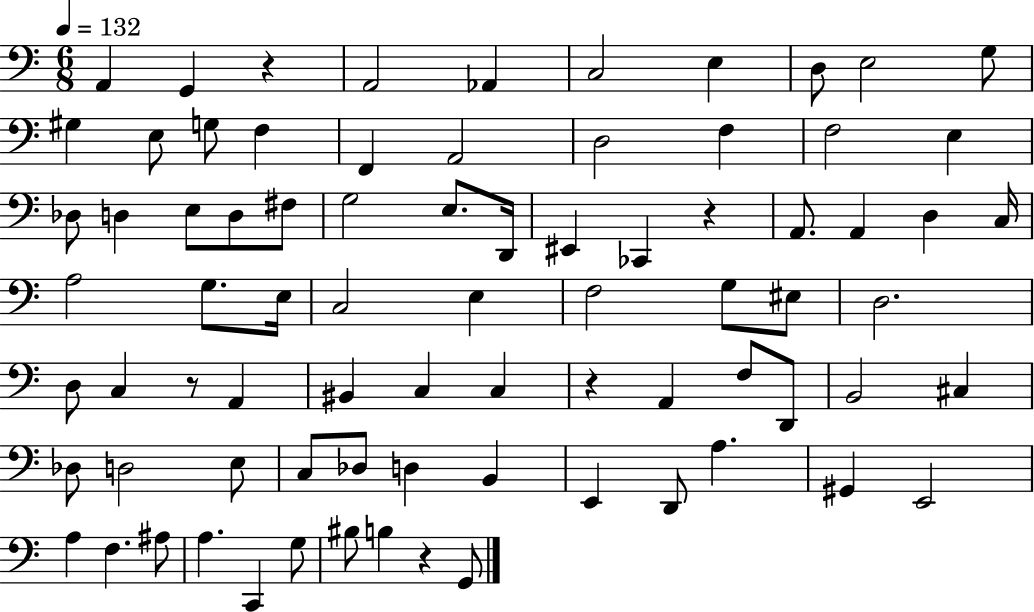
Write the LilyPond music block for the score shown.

{
  \clef bass
  \numericTimeSignature
  \time 6/8
  \key c \major
  \tempo 4 = 132
  a,4 g,4 r4 | a,2 aes,4 | c2 e4 | d8 e2 g8 | \break gis4 e8 g8 f4 | f,4 a,2 | d2 f4 | f2 e4 | \break des8 d4 e8 d8 fis8 | g2 e8. d,16 | eis,4 ces,4 r4 | a,8. a,4 d4 c16 | \break a2 g8. e16 | c2 e4 | f2 g8 eis8 | d2. | \break d8 c4 r8 a,4 | bis,4 c4 c4 | r4 a,4 f8 d,8 | b,2 cis4 | \break des8 d2 e8 | c8 des8 d4 b,4 | e,4 d,8 a4. | gis,4 e,2 | \break a4 f4. ais8 | a4. c,4 g8 | bis8 b4 r4 g,8 | \bar "|."
}